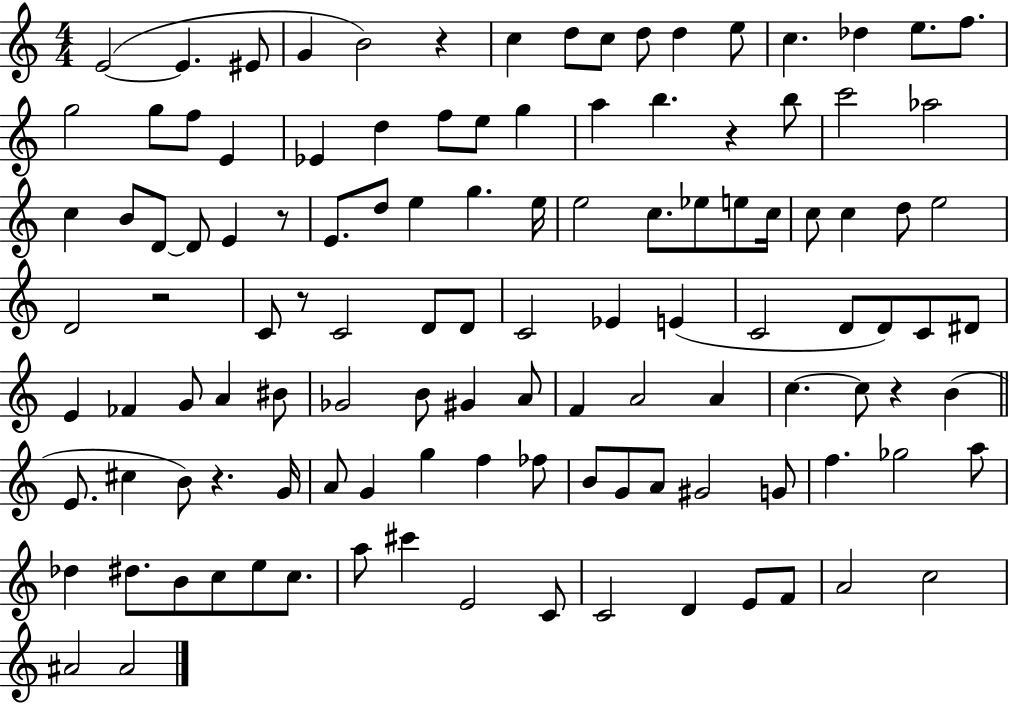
X:1
T:
M:4/4
L:1/8
K:C
(E4- E3 ^E | G2 B4) z2 | c2 d c d d2 e | c3 _d2 e3/2 f3/2 |
g4 g f E2 | _E2 d2 f =e g2 | a2 b3 z2 b | c'4 _a4 |
c2 B D- D E2 z | E3/2 d e2 g3 e/2 | e4 c3/2 _e =e c/2 | c c2 d e4 |
D4 z4 | C z C4 D D | C4 _E2 (=E2 | C4 D D) C ^D |
E2 _F2 G A2 ^B | _G4 B ^G2 A | F2 A4 A2 | c3- c z2 (B2 ||
K:Am
E3/2 ^c2 B) z3 G/2 | A G2 g2 f2 _f | B G A ^G4 =G | f3 _g4 a |
_d2 ^d3/2 B c e c3/2 | a ^c'2 E4 =C | C4 D2 E F | A4 c4 |
^A4 ^A4 |]